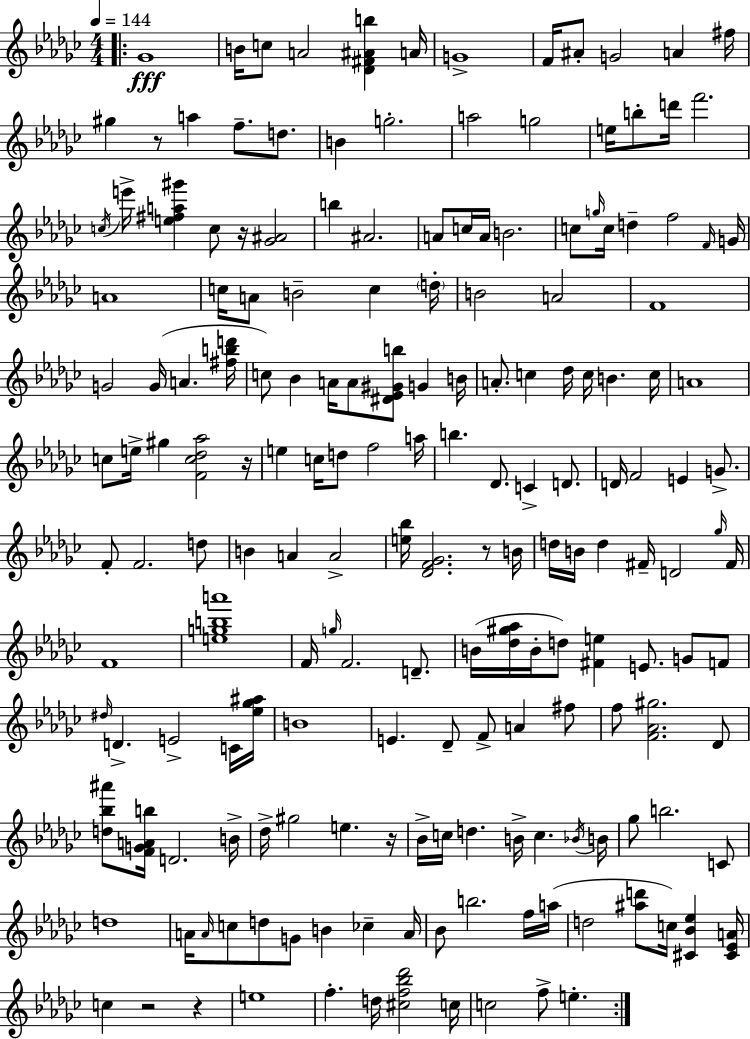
{
  \clef treble
  \numericTimeSignature
  \time 4/4
  \key ees \minor
  \tempo 4 = 144
  \repeat volta 2 { \bar ".|:" ges'1\fff | b'16 c''8 a'2 <des' fis' ais' b''>4 a'16 | g'1-> | f'16 ais'8-. g'2 a'4 fis''16 | \break gis''4 r8 a''4 f''8.-- d''8. | b'4 g''2.-. | a''2 g''2 | e''16 b''8-. d'''16 f'''2. | \break \acciaccatura { c''16 } e'''16-> <e'' fis'' a'' gis'''>4 c''8 r16 <ges' ais'>2 | b''4 ais'2. | a'8 c''16 a'16 b'2. | c''8 \grace { g''16 } c''16 d''4-- f''2 \grace { f'16 } g'16 | \break a'1 | c''16 a'8 b'2-- c''4 \parenthesize d''16-. | b'2 a'2 | f'1 | \break g'2 g'16( a'4. <fis'' b'' d'''>16 | c''8) bes'4 a'16 a'8 <dis' ees' gis' b''>8 g'4 b'16 | a'8.-. c''4 des''16 c''16 b'4. c''16 | a'1 | \break c''8 e''16-> gis''4 <f' c'' des'' aes''>2 r16 | e''4 c''16 d''8 f''2 a''16 | b''4. des'8. c'4-> d'8. | d'16 f'2 e'4 g'8.-> | \break f'8-. f'2. d''8 | b'4 a'4 a'2-> | <e'' bes''>16 <des' f' ges'>2. r8 b'16 | d''16 b'16 d''4 fis'16-- d'2 \grace { ges''16 } fis'16 | \break f'1 | <e'' g'' b'' a'''>1 | f'16 \grace { g''16 } f'2. d'8.-- | b'16( <des'' gis'' aes''>16 b'16-. d''8) <fis' e''>4 e'8. g'8 f'8 | \break \grace { dis''16 } d'4.-> e'2-> c'16 <ees'' ges'' ais''>16 | b'1 | e'4. des'8-- f'8-> a'4 fis''8 | f''8 <f' aes' gis''>2. des'8 | \break <d'' bes'' ais'''>8 <f' g' a' b''>16 d'2. b'16-> | des''16-> gis''2 e''4. r16 | bes'16-> c''16 d''4. b'16-> c''4. \acciaccatura { bes'16 } b'16 | ges''8 b''2. c'8 | \break d''1 | a'16 \grace { a'16 } c''8 d''8 g'8 b'4 ces''4-- a'16 | bes'8 b''2. f''16 a''16( | d''2 <ais'' d'''>8 c''16) <cis' bes' ees''>4 <cis' ees' a'>16 | \break c''4 r2 r4 | e''1 | f''4.-. d''16 <cis'' f'' bes'' des'''>2 c''16 | c''2 f''8-> e''4.-. | \break }
}